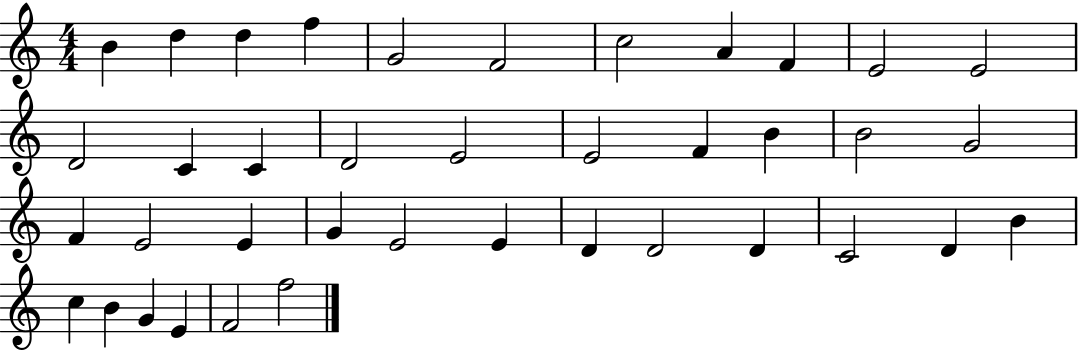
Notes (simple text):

B4/q D5/q D5/q F5/q G4/h F4/h C5/h A4/q F4/q E4/h E4/h D4/h C4/q C4/q D4/h E4/h E4/h F4/q B4/q B4/h G4/h F4/q E4/h E4/q G4/q E4/h E4/q D4/q D4/h D4/q C4/h D4/q B4/q C5/q B4/q G4/q E4/q F4/h F5/h